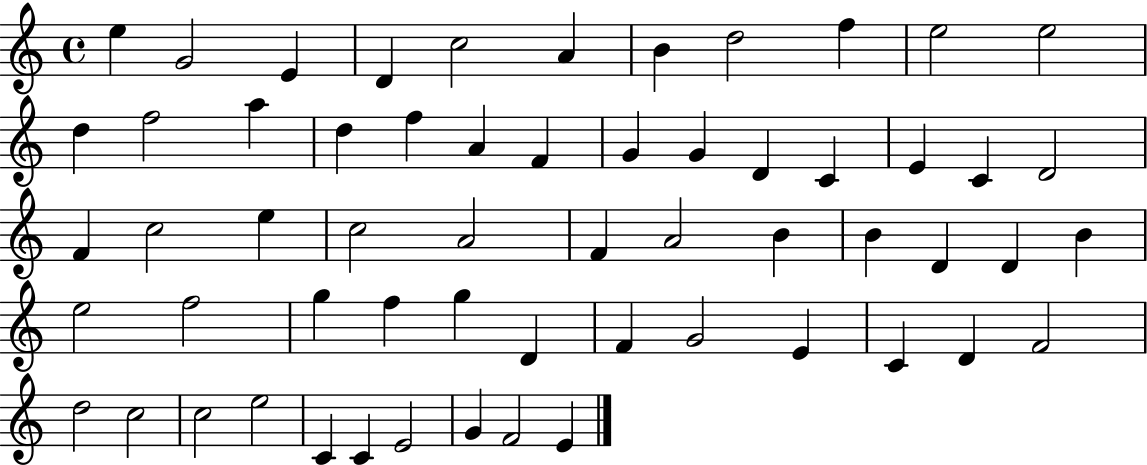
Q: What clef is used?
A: treble